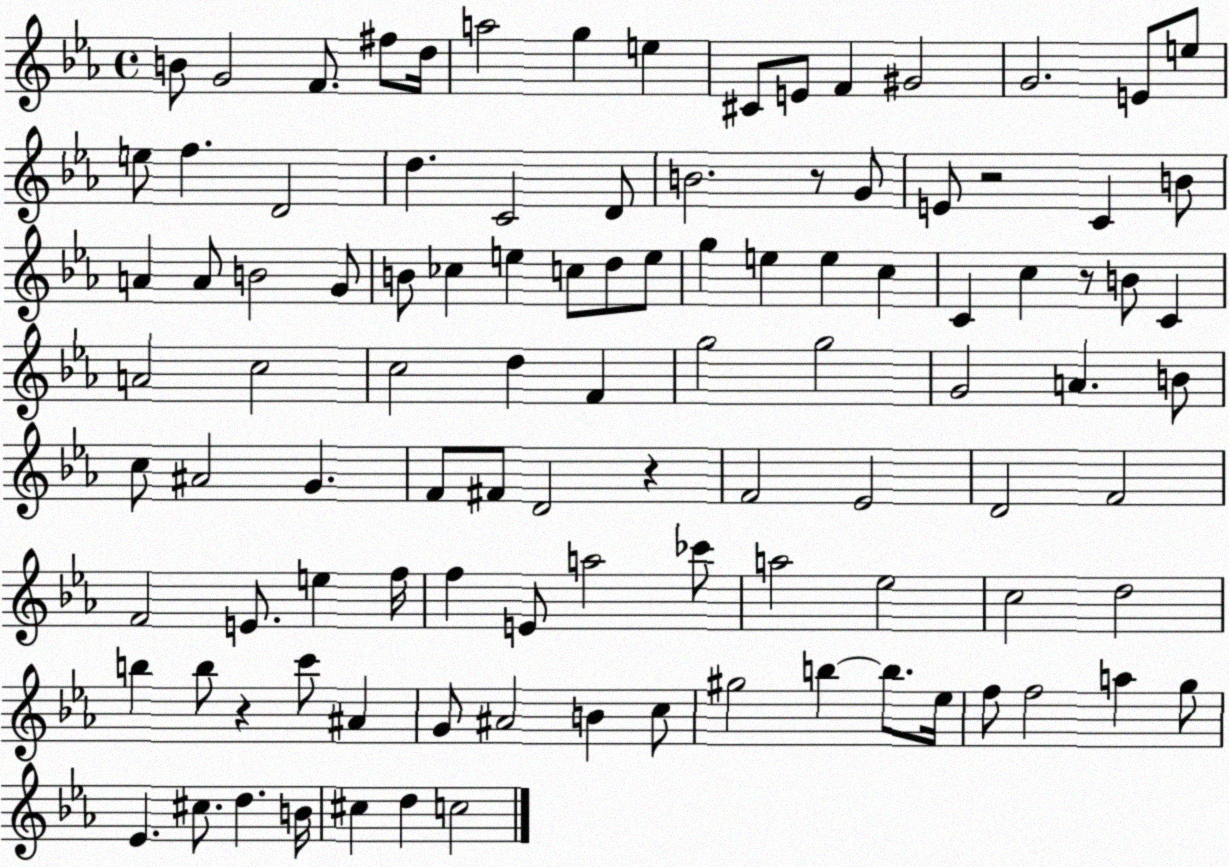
X:1
T:
M:C
L:1/8
K:Eb
=B G4 F3/2 ^f d/2 | =a4 g2 =e2 | ^C =E F2 ^G4 | G6 =E =e |
=e f3 D4 | d3 C4 D | =B6 z G | =E z4 C2 =B |
=A2 =A =B4 G | =B _c2 =e2 =c d =e | g2 =e2 =e2 c2 | C2 c2 z =B C2 |
=A4 c4 | c4 d2 F2 | g4 g4 | G4 =A3 =B |
c ^A4 G3 | F ^F D4 z2 | F4 E4 | D4 F4 |
F4 =E3/2 =e2 f/2 | f2 =E =a4 _c' | =a4 e4 | c4 d4 |
=b2 =b z2 c' ^A2 | G ^A4 =B2 c | ^g4 =b2- =b3/2 e/2 | f f4 =a2 g |
E3 ^c3/2 d3 =B/2 | ^c2 d2 =c4 |]